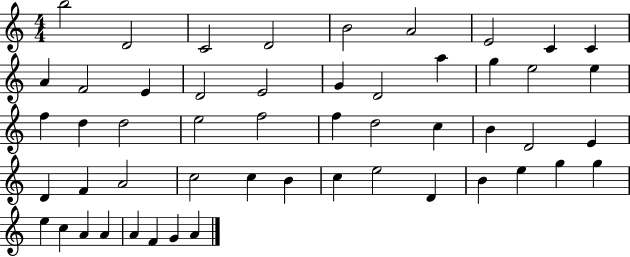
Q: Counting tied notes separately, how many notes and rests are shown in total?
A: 52